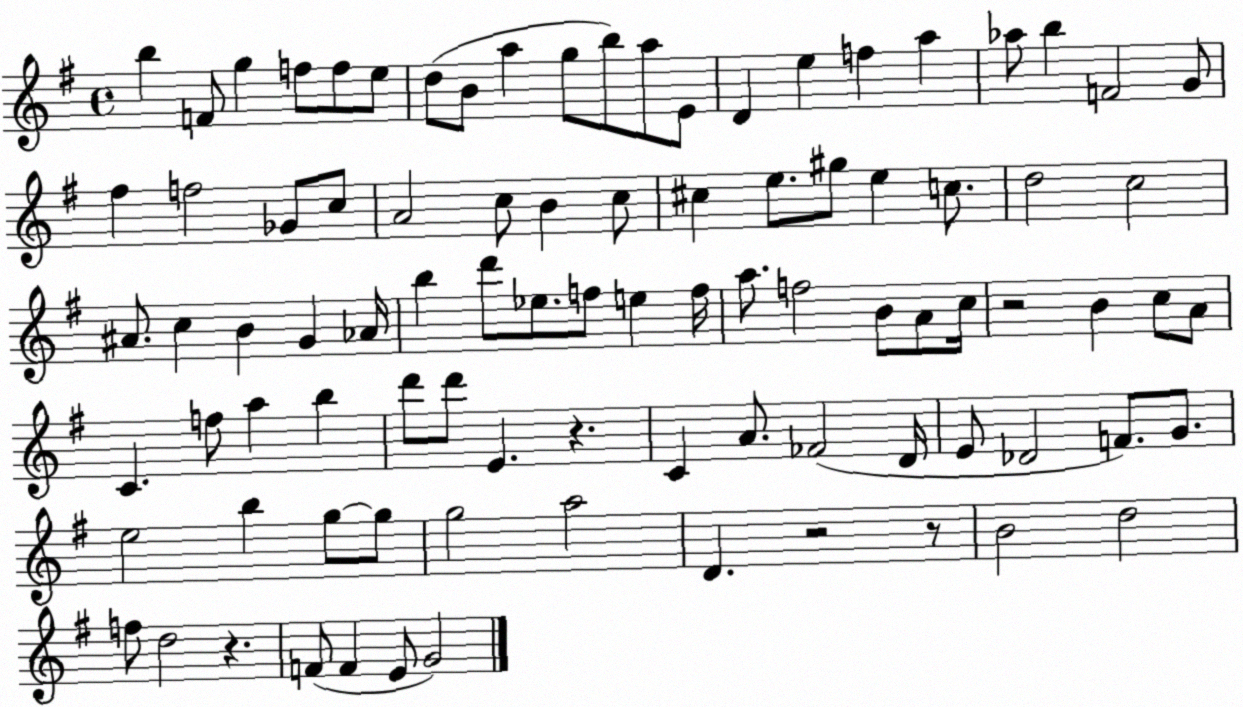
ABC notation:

X:1
T:
M:C
L:1/8
K:G
b2 =F g2 =f =f e | (d B a2 g b) a E | D2 e2 =f2 a2 | _a b2 =F4 G |
f2 =f4 _G c | A4 c B2 c | ^c2 e3/2 ^g e2 =c3/2 | d4 c4 |
^A3/2 c2 B2 G2 _A/2 | b2 d' _e3/2 =f =e2 =f/2 | a3/2 =f4 B A c/2 | z4 B2 c A |
C3 =f a2 b2 | d' d' E3 z3 | C2 A3/2 (_F4 D/2 | E _D4 =F3/2) G3/2 |
e4 b2 g- g | g4 a4 | D3 z4 z | B4 d4 |
=f d4 z3 | (=F =F2 E G4) |]